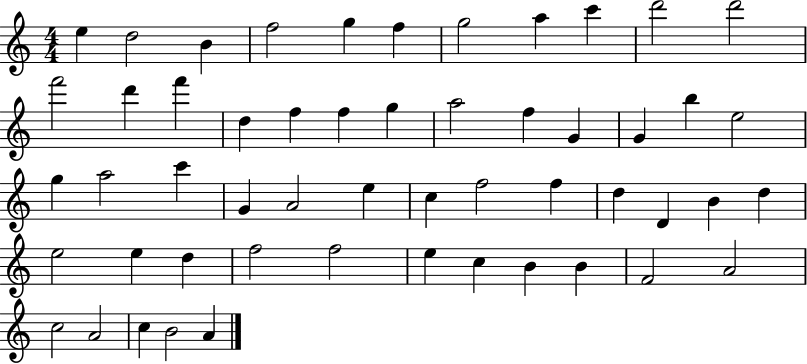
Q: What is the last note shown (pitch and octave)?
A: A4